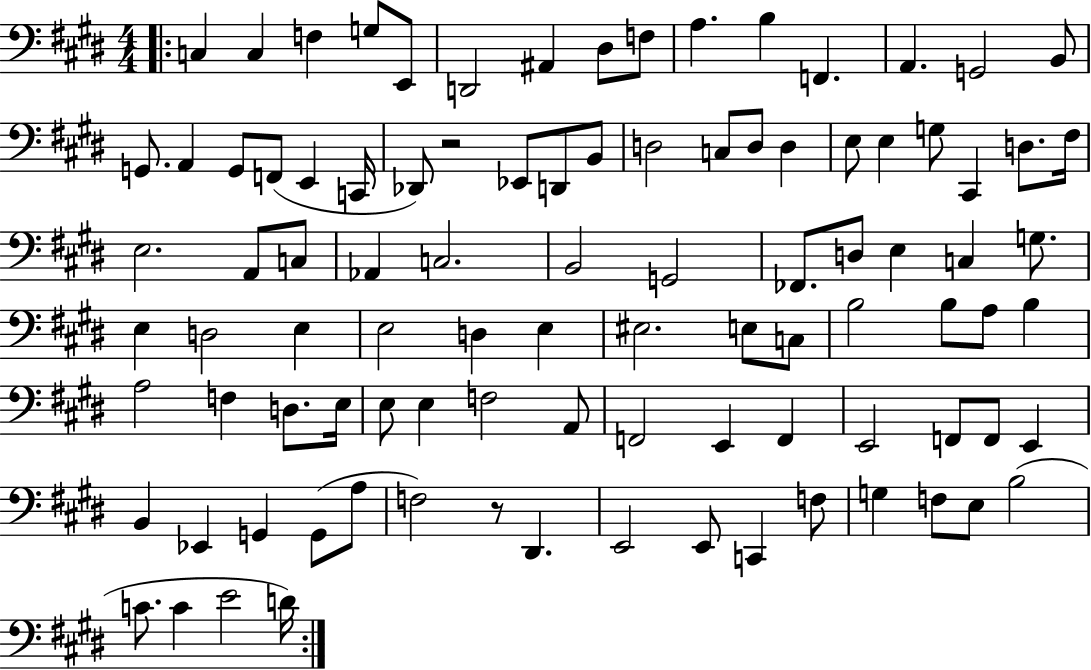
{
  \clef bass
  \numericTimeSignature
  \time 4/4
  \key e \major
  \repeat volta 2 { \bar ".|:" c4 c4 f4 g8 e,8 | d,2 ais,4 dis8 f8 | a4. b4 f,4. | a,4. g,2 b,8 | \break g,8. a,4 g,8 f,8( e,4 c,16 | des,8) r2 ees,8 d,8 b,8 | d2 c8 d8 d4 | e8 e4 g8 cis,4 d8. fis16 | \break e2. a,8 c8 | aes,4 c2. | b,2 g,2 | fes,8. d8 e4 c4 g8. | \break e4 d2 e4 | e2 d4 e4 | eis2. e8 c8 | b2 b8 a8 b4 | \break a2 f4 d8. e16 | e8 e4 f2 a,8 | f,2 e,4 f,4 | e,2 f,8 f,8 e,4 | \break b,4 ees,4 g,4 g,8( a8 | f2) r8 dis,4. | e,2 e,8 c,4 f8 | g4 f8 e8 b2( | \break c'8. c'4 e'2 d'16) | }
}